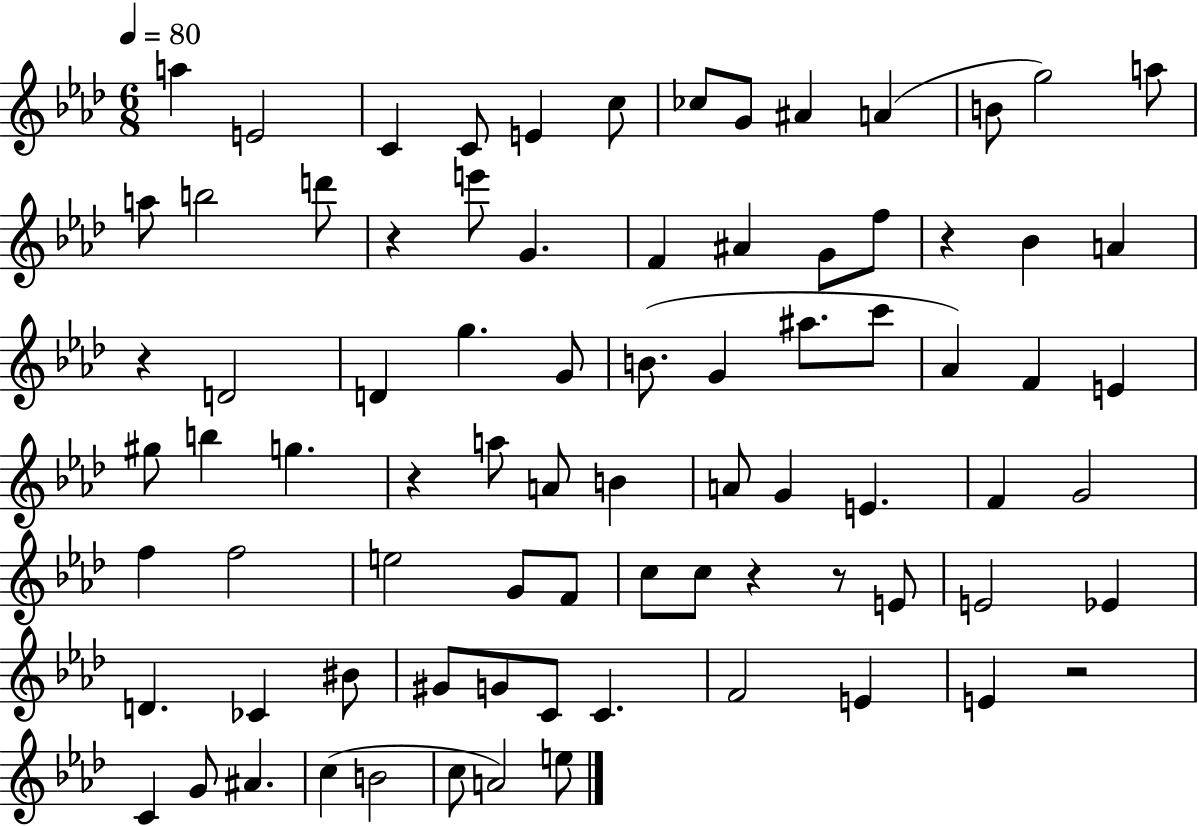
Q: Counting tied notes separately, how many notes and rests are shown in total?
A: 81